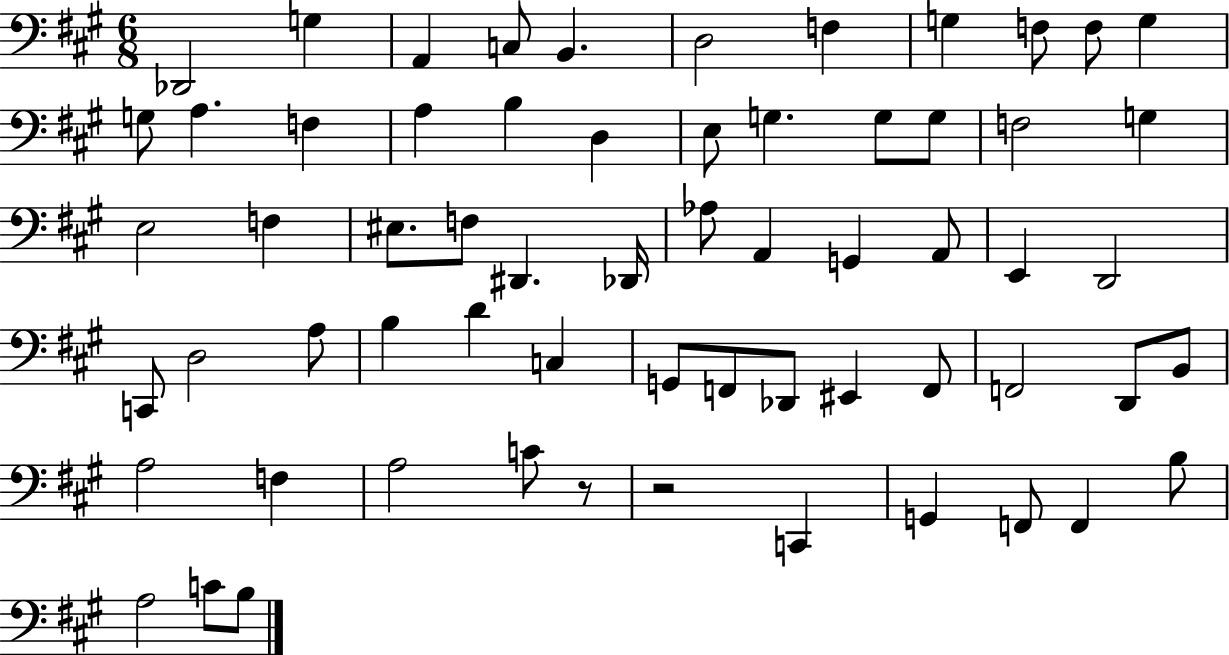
X:1
T:
M:6/8
L:1/8
K:A clef=bass
_D,,4 =G,2 | A,,2 =C, B,,3 | D,4 =F,2 | =G,2 =F, =F, =G,2 |
=G, A,3 =F,2 | A,2 B,2 D,2 | E, =G,3 =G, =G, | =F,4 =G,2 |
E,4 =F,2 | ^E,3/2 =F, ^D,,3 _D,,/2 | _A, =A,,2 =G,,2 =A,, | E,,2 D,,4 |
=C,, D,4 A, | B,2 D2 =C,2 | =G,, =F,, _D,, ^E,,2 =F,, | =F,,4 D,, B,, |
A,4 =F,2 | A,4 =C z | z4 =C,,2 | =G,,2 =F,, =F,,2 B, |
A,4 =C B, |]